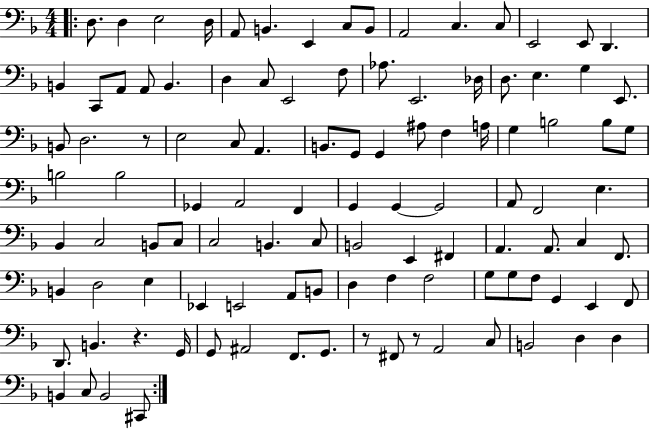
{
  \clef bass
  \numericTimeSignature
  \time 4/4
  \key f \major
  \repeat volta 2 { \bar ".|:" d8. d4 e2 d16 | a,8 b,4. e,4 c8 b,8 | a,2 c4. c8 | e,2 e,8 d,4. | \break b,4 c,8 a,8 a,8 b,4. | d4 c8 e,2 f8 | aes8. e,2. des16 | d8. e4. g4 e,8. | \break b,8 d2. r8 | e2 c8 a,4. | b,8. g,8 g,4 ais8 f4 a16 | g4 b2 b8 g8 | \break b2 b2 | ges,4 a,2 f,4 | g,4 g,4~ g,2 | a,8 f,2 e4. | \break bes,4 c2 b,8 c8 | c2 b,4. c8 | b,2 e,4 fis,4 | a,4. a,8. c4 f,8. | \break b,4 d2 e4 | ees,4 e,2 a,8 b,8 | d4 f4 f2 | g8 g8 f8 g,4 e,4 f,8 | \break d,8. b,4. r4. g,16 | g,8 ais,2 f,8. g,8. | r8 fis,8 r8 a,2 c8 | b,2 d4 d4 | \break b,4 c8 b,2 cis,8 | }
}